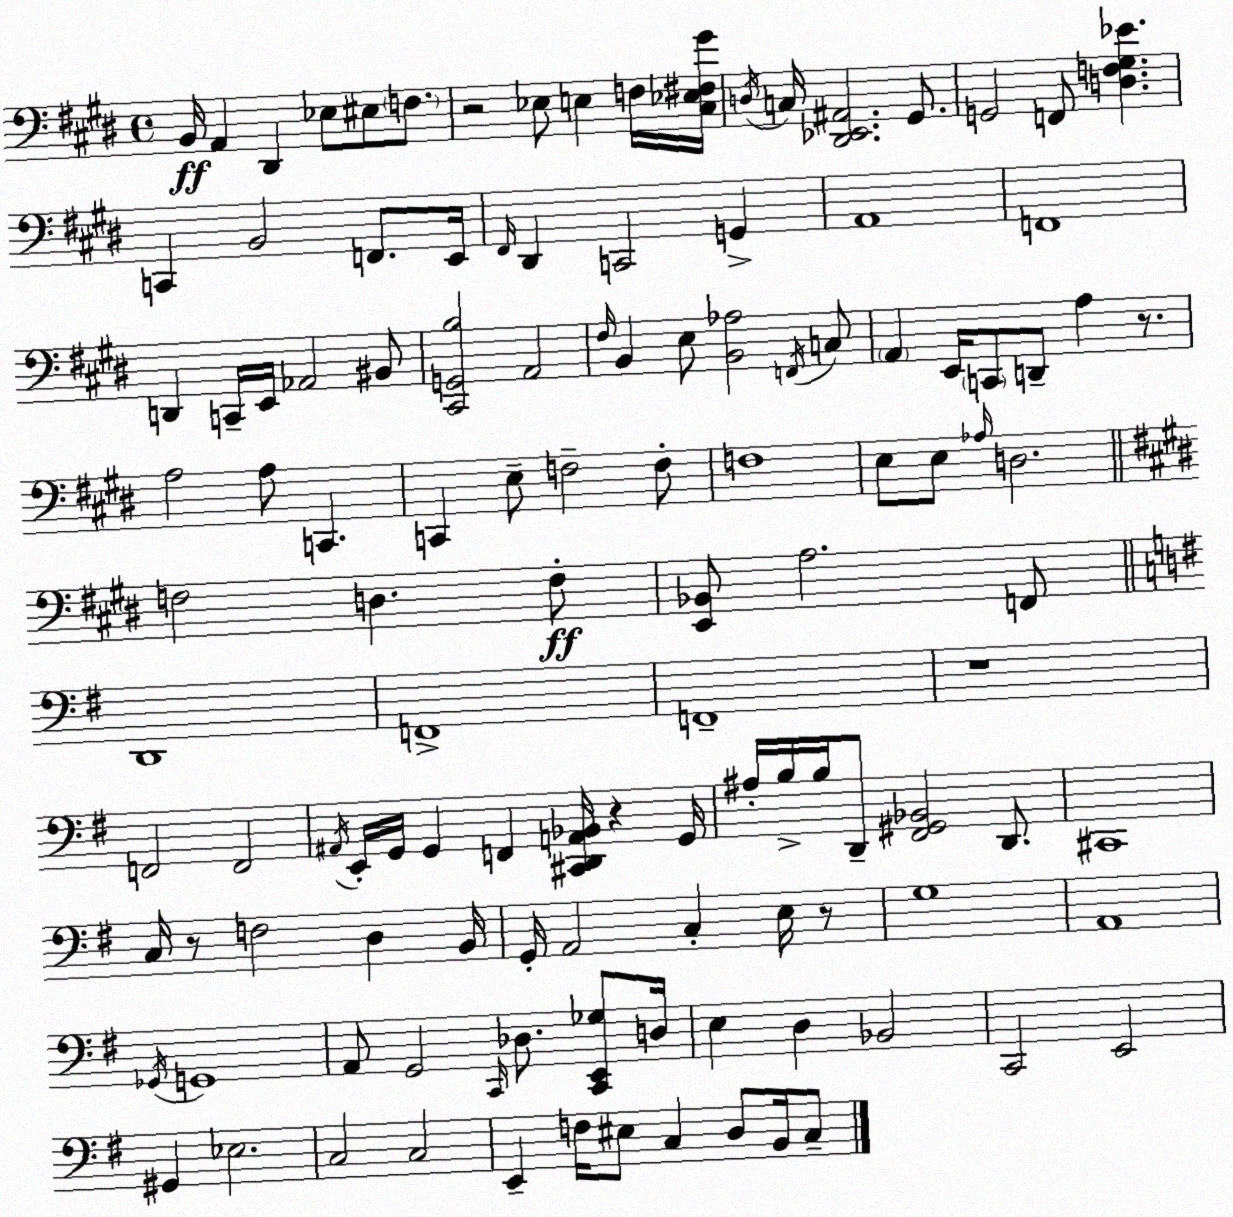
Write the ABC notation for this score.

X:1
T:
M:C
L:1/8
K:E clef=bass
!ff!B,,/2 A,,2 D,,2 _E, ^E, =F,3/2 | z4 _E, =E,2 =F,/2 [C,_E,^F,G]/2 | {/=D,/2} =C,/2 [^D,,_E,,^A,,]6 G,,3/2 | =G,,4 =F,, [=D,=F,^G,_E]3 |
=C,,2 B,,4 =F,,3/2 E,,/2 | {F,,/2} D,,2 =C,,4 !accent!=G,,2 | A,,8 | =F,,8 |
=D,,2 !tenuto!=C,,/2 E,,/2 _A,,4 ^B,, | [C,,=G,,B,]4 A,,4 | {F,/2} B,,2 E, [B,,_A,]4 {/=F,,/2} =C, | A,,2 E,,/2 =C,, !tenuto!=D,, A,2 z3/2 |
A,4 A, =C,,3 | =C,,2 !tenuto!E, !tenuto!=F,4 .=F, | =F,8 | E, E, {_A,/2} =D,6 ||
K:E clef=bass
=F,4 =D,3 !ff!.=F, | [E,,_B,,] A,6 =F,, ||
K:G clef=bass
D,,8 | !accent!=F,,8 | !tenuto!=F,,8 | z8 |
=F,,4 =F,,4 | {/^A,,/2} .E,,/2 G,,/2 G,,2 =F,,2 [^C,,D,,=A,,_B,,]/2 z2 G,,/2 | .^A,/2 !accent!B,/2 B,/2 !tenuto!D,, [F,,^G,,_B,,]4 D,,3/2 | ^C,,8 |
C,/2 z =F,4 D,2 B,,/2 | .G,,/2 A,,4 .C,2 E,/2 z | G,8 | A,,8 |
{/_G,,/2} =G,,8 | A,, G,,4 {C,,/2} _D,3/2 [C,,E,,_G,] =D,/2 | E,2 D,2 _B,,4 | C,,4 E,,4 |
^G,,2 _E,6 | C,4 C,4 | !tenuto!E,,2 =F,/2 ^E, C,2 D, B,,/2 !tenuto!C, |]